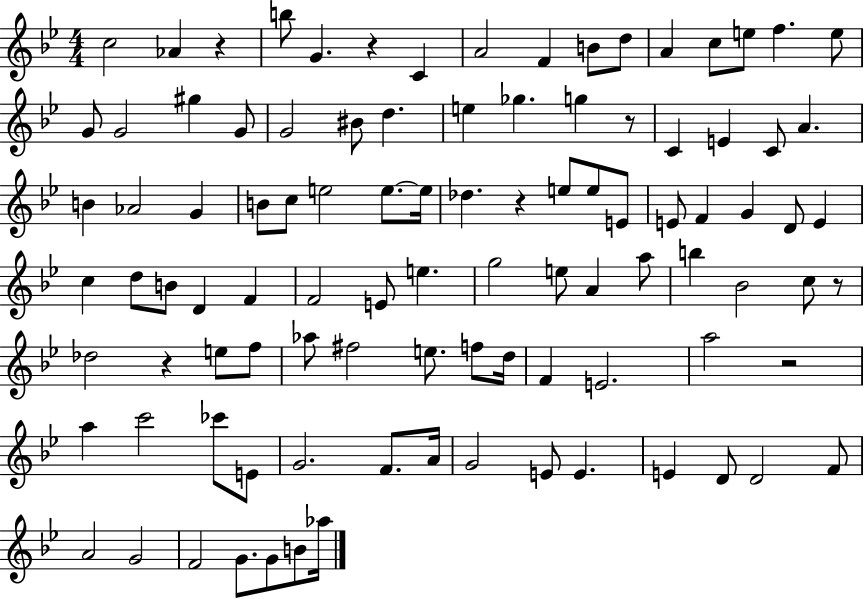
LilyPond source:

{
  \clef treble
  \numericTimeSignature
  \time 4/4
  \key bes \major
  c''2 aes'4 r4 | b''8 g'4. r4 c'4 | a'2 f'4 b'8 d''8 | a'4 c''8 e''8 f''4. e''8 | \break g'8 g'2 gis''4 g'8 | g'2 bis'8 d''4. | e''4 ges''4. g''4 r8 | c'4 e'4 c'8 a'4. | \break b'4 aes'2 g'4 | b'8 c''8 e''2 e''8.~ e''16 | des''4. r4 e''8 e''8 e'8 | e'8 f'4 g'4 d'8 e'4 | \break c''4 d''8 b'8 d'4 f'4 | f'2 e'8 e''4. | g''2 e''8 a'4 a''8 | b''4 bes'2 c''8 r8 | \break des''2 r4 e''8 f''8 | aes''8 fis''2 e''8. f''8 d''16 | f'4 e'2. | a''2 r2 | \break a''4 c'''2 ces'''8 e'8 | g'2. f'8. a'16 | g'2 e'8 e'4. | e'4 d'8 d'2 f'8 | \break a'2 g'2 | f'2 g'8. g'8 b'8 aes''16 | \bar "|."
}